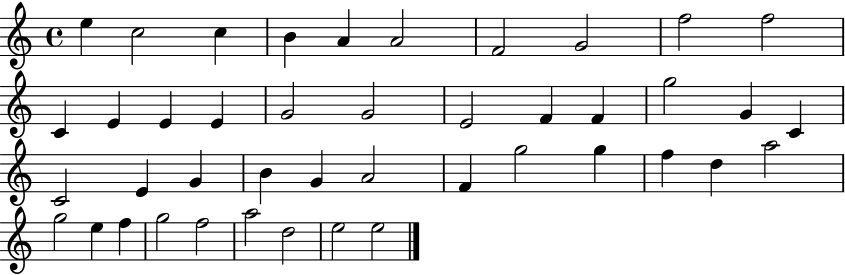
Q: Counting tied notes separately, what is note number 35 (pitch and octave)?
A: G5